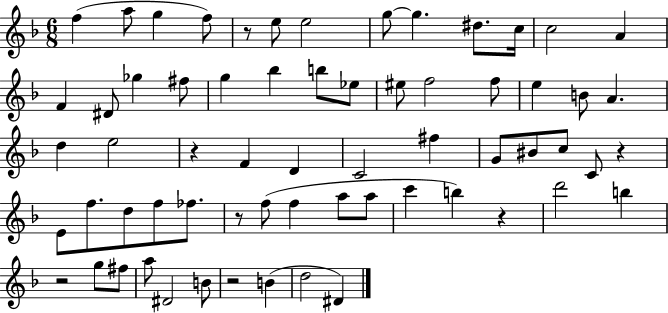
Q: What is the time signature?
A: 6/8